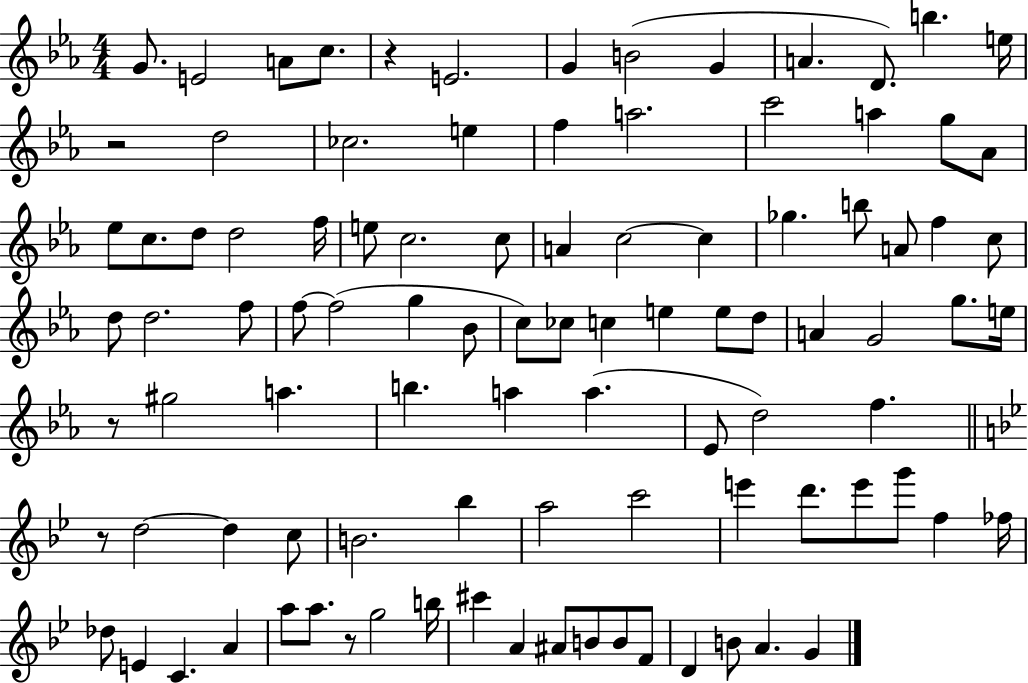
G4/e. E4/h A4/e C5/e. R/q E4/h. G4/q B4/h G4/q A4/q. D4/e. B5/q. E5/s R/h D5/h Cb5/h. E5/q F5/q A5/h. C6/h A5/q G5/e Ab4/e Eb5/e C5/e. D5/e D5/h F5/s E5/e C5/h. C5/e A4/q C5/h C5/q Gb5/q. B5/e A4/e F5/q C5/e D5/e D5/h. F5/e F5/e F5/h G5/q Bb4/e C5/e Cb5/e C5/q E5/q E5/e D5/e A4/q G4/h G5/e. E5/s R/e G#5/h A5/q. B5/q. A5/q A5/q. Eb4/e D5/h F5/q. R/e D5/h D5/q C5/e B4/h. Bb5/q A5/h C6/h E6/q D6/e. E6/e G6/e F5/q Fb5/s Db5/e E4/q C4/q. A4/q A5/e A5/e. R/e G5/h B5/s C#6/q A4/q A#4/e B4/e B4/e F4/e D4/q B4/e A4/q. G4/q